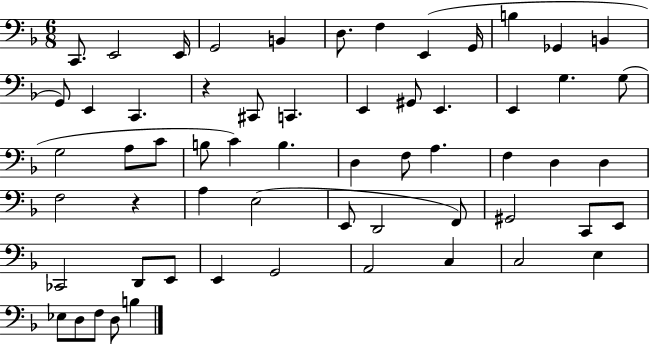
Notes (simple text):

C2/e. E2/h E2/s G2/h B2/q D3/e. F3/q E2/q G2/s B3/q Gb2/q B2/q G2/e E2/q C2/q. R/q C#2/e C2/q. E2/q G#2/e E2/q. E2/q G3/q. G3/e G3/h A3/e C4/e B3/e C4/q B3/q. D3/q F3/e A3/q. F3/q D3/q D3/q F3/h R/q A3/q E3/h E2/e D2/h F2/e G#2/h C2/e E2/e Cb2/h D2/e E2/e E2/q G2/h A2/h C3/q C3/h E3/q Eb3/e D3/e F3/e D3/e B3/q